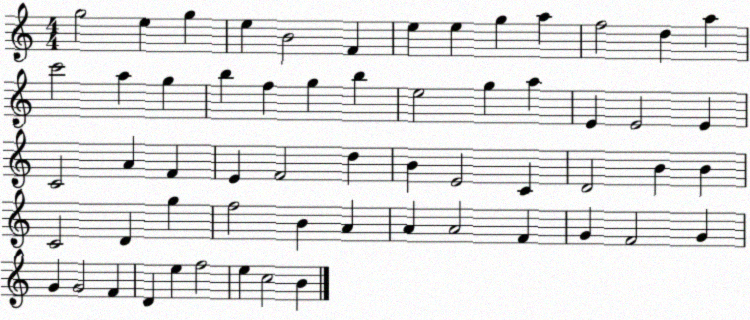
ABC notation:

X:1
T:
M:4/4
L:1/8
K:C
g4 e2 g2 | e2 B4 F2 | e2 e2 g2 a2 | f4 d2 a2 |
c'4 a2 g2 | b2 f2 g2 b2 | e4 g2 a2 | E2 E4 E2 |
C4 A2 F2 | E2 F4 d2 | B2 E4 C2 | D4 B2 B2 |
C4 D2 g2 | f4 B2 A2 | A2 A4 F2 | G2 F4 G2 |
G2 G4 F2 | D2 e2 f4 | e2 c4 B2 |]